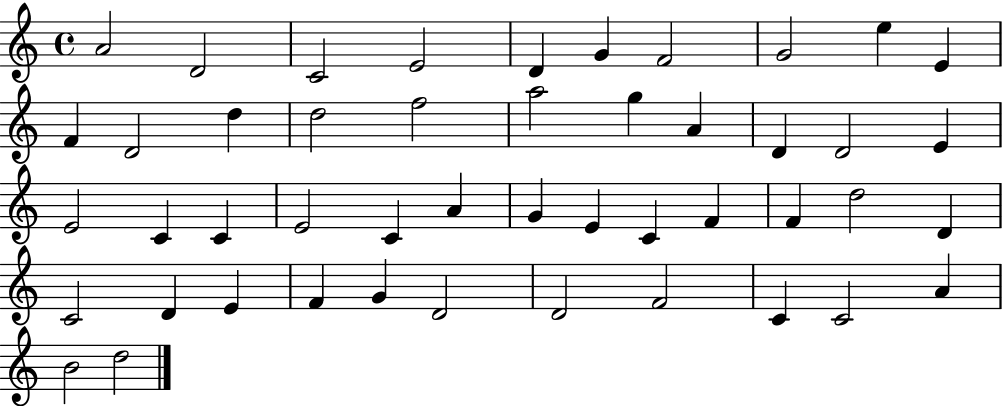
A4/h D4/h C4/h E4/h D4/q G4/q F4/h G4/h E5/q E4/q F4/q D4/h D5/q D5/h F5/h A5/h G5/q A4/q D4/q D4/h E4/q E4/h C4/q C4/q E4/h C4/q A4/q G4/q E4/q C4/q F4/q F4/q D5/h D4/q C4/h D4/q E4/q F4/q G4/q D4/h D4/h F4/h C4/q C4/h A4/q B4/h D5/h